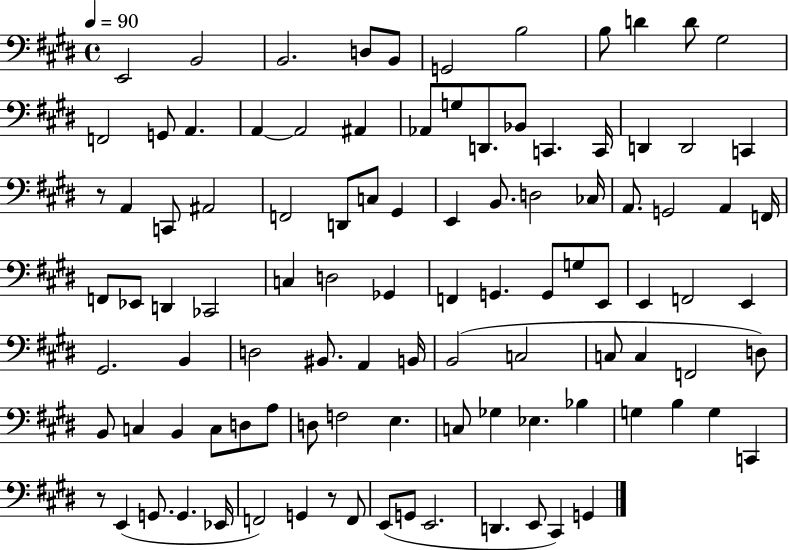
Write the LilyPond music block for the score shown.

{
  \clef bass
  \time 4/4
  \defaultTimeSignature
  \key e \major
  \tempo 4 = 90
  e,2 b,2 | b,2. d8 b,8 | g,2 b2 | b8 d'4 d'8 gis2 | \break f,2 g,8 a,4. | a,4~ a,2 ais,4 | aes,8 g8 d,8. bes,8 c,4. c,16 | d,4 d,2 c,4 | \break r8 a,4 c,8 ais,2 | f,2 d,8 c8 gis,4 | e,4 b,8. d2 ces16 | a,8. g,2 a,4 f,16 | \break f,8 ees,8 d,4 ces,2 | c4 d2 ges,4 | f,4 g,4. g,8 g8 e,8 | e,4 f,2 e,4 | \break gis,2. b,4 | d2 bis,8. a,4 b,16 | b,2( c2 | c8 c4 f,2 d8) | \break b,8 c4 b,4 c8 d8 a8 | d8 f2 e4. | c8 ges4 ees4. bes4 | g4 b4 g4 c,4 | \break r8 e,4( g,8. g,4. ees,16 | f,2) g,4 r8 f,8 | e,8( g,8 e,2. | d,4. e,8 cis,4) g,4 | \break \bar "|."
}